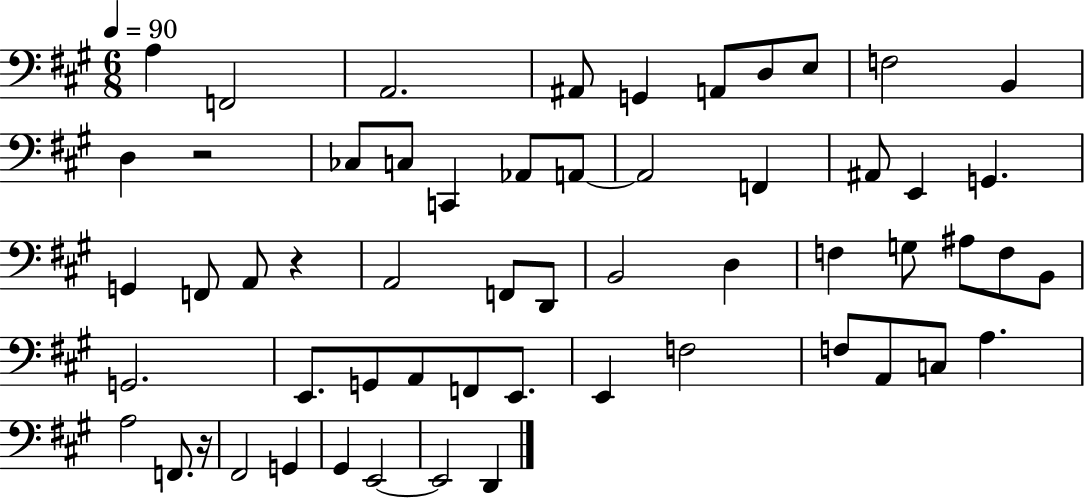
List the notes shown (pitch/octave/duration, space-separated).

A3/q F2/h A2/h. A#2/e G2/q A2/e D3/e E3/e F3/h B2/q D3/q R/h Cb3/e C3/e C2/q Ab2/e A2/e A2/h F2/q A#2/e E2/q G2/q. G2/q F2/e A2/e R/q A2/h F2/e D2/e B2/h D3/q F3/q G3/e A#3/e F3/e B2/e G2/h. E2/e. G2/e A2/e F2/e E2/e. E2/q F3/h F3/e A2/e C3/e A3/q. A3/h F2/e. R/s F#2/h G2/q G#2/q E2/h E2/h D2/q